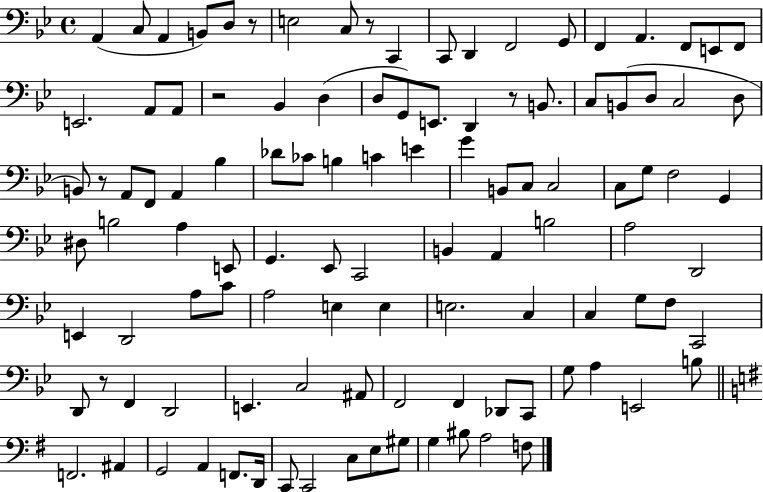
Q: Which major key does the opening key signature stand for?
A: Bb major